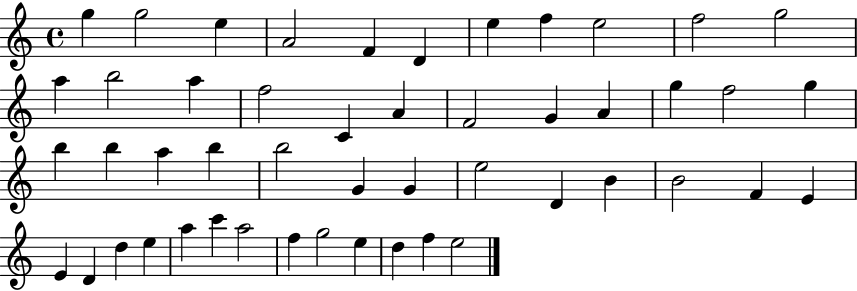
G5/q G5/h E5/q A4/h F4/q D4/q E5/q F5/q E5/h F5/h G5/h A5/q B5/h A5/q F5/h C4/q A4/q F4/h G4/q A4/q G5/q F5/h G5/q B5/q B5/q A5/q B5/q B5/h G4/q G4/q E5/h D4/q B4/q B4/h F4/q E4/q E4/q D4/q D5/q E5/q A5/q C6/q A5/h F5/q G5/h E5/q D5/q F5/q E5/h